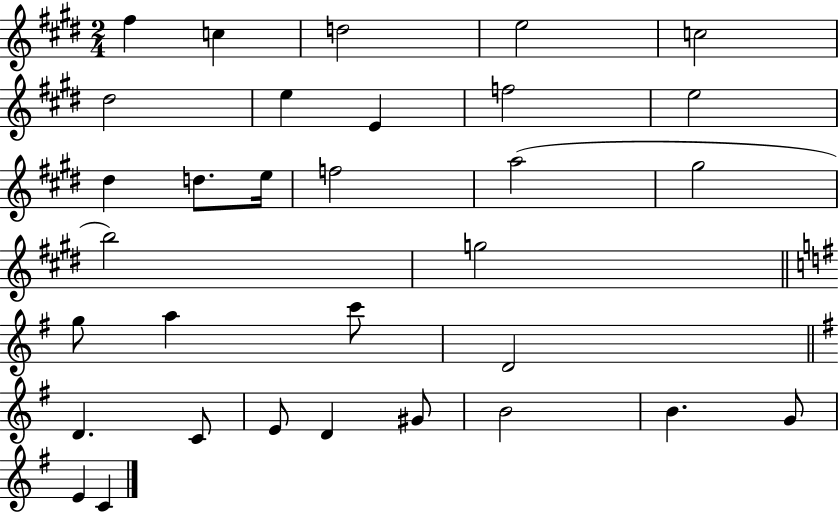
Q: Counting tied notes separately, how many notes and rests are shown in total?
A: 32